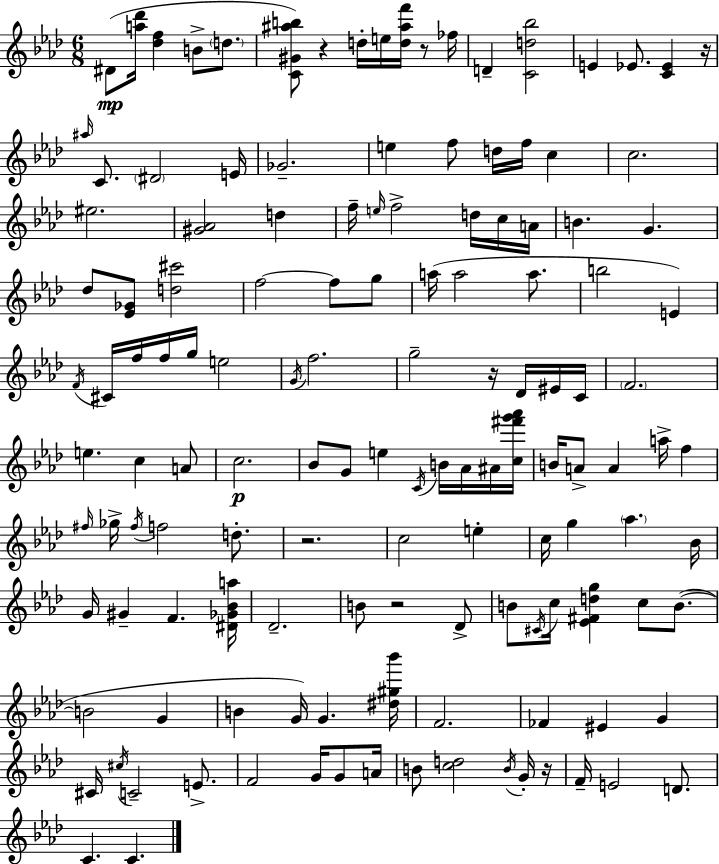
{
  \clef treble
  \numericTimeSignature
  \time 6/8
  \key aes \major
  dis'8(\mp <a'' des'''>16 <des'' f''>4 b'8-> \parenthesize d''8. | <c' gis' ais'' b''>8) r4 d''16-. e''16 <d'' ais'' f'''>16 r8 fes''16 | d'4-- <c' d'' bes''>2 | e'4 ees'8. <c' ees'>4 r16 | \break \grace { ais''16 } c'8. \parenthesize dis'2 e'16 | ges'2.-- | e''4 f''8 d''16 f''16 c''4 | c''2. | \break eis''2. | <gis' aes'>2 d''4 | f''16-- \grace { e''16 } f''2-> d''16 c''16 a'16 | b'4. g'4. | \break des''8 <ees' ges'>8 <d'' cis'''>2 | f''2~ f''8 g''8 | a''16( a''2 a''8. | b''2 e'4) | \break \acciaccatura { f'16 } cis'16 f''16 f''16 g''16 e''2 | \acciaccatura { g'16 } f''2. | g''2-- r16 des'16 eis'16 c'16 | \parenthesize f'2. | \break e''4. c''4 a'8 | c''2.\p | bes'8 g'8 e''4 \acciaccatura { c'16 } b'16 aes'16 ais'16 <c'' fis''' g''' aes'''>16 | b'16 a'8-> a'4 a''16-> f''4 | \break \grace { fis''16 } ges''16-> \acciaccatura { fis''16 } f''2 d''8.-. | r2. | c''2 e''4-. | c''16 g''4 \parenthesize aes''4. bes'16 | \break g'16 gis'4-- f'4. <dis' ges' bes' a''>16 | des'2.-- | b'8 r2 des'8-> | b'8 \acciaccatura { cis'16 } c''16 <ees' fis' d'' g''>4 c''8 b'8.~( | \break b'2 g'4 | b'4 g'16) g'4. <dis'' gis'' bes'''>16 | f'2. | fes'4 eis'4 g'4 | \break cis'16 \acciaccatura { cis''16 } c'2-- e'8.-> | f'2 g'16 g'8 a'16 | b'8 <c'' d''>2 \acciaccatura { b'16 } g'16-. r16 | f'16-- e'2 d'8. | \break c'4. c'4. | \bar "|."
}